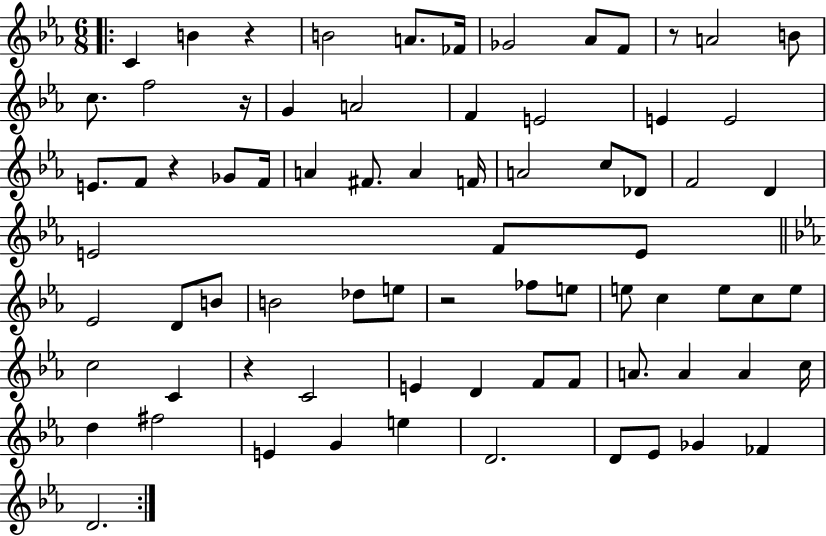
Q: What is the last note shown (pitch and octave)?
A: D4